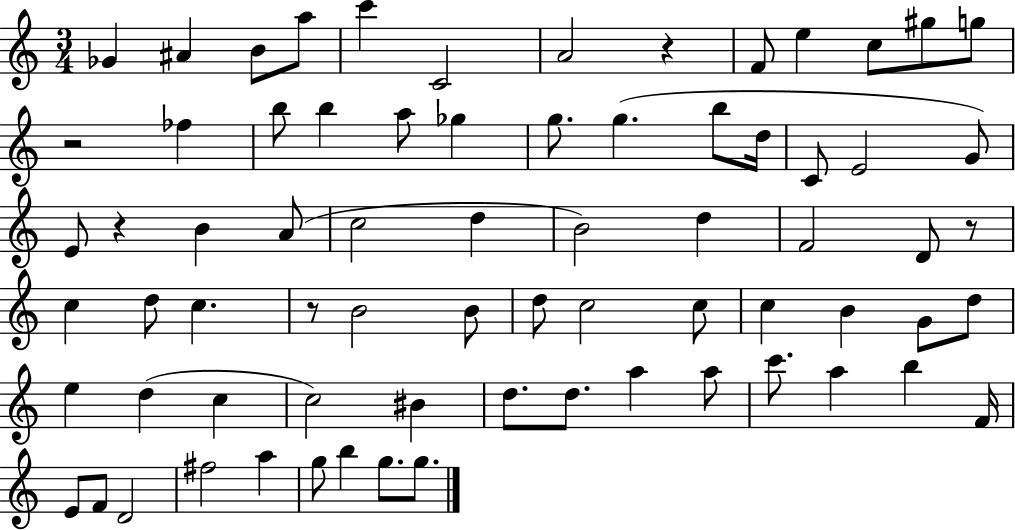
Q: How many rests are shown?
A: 5